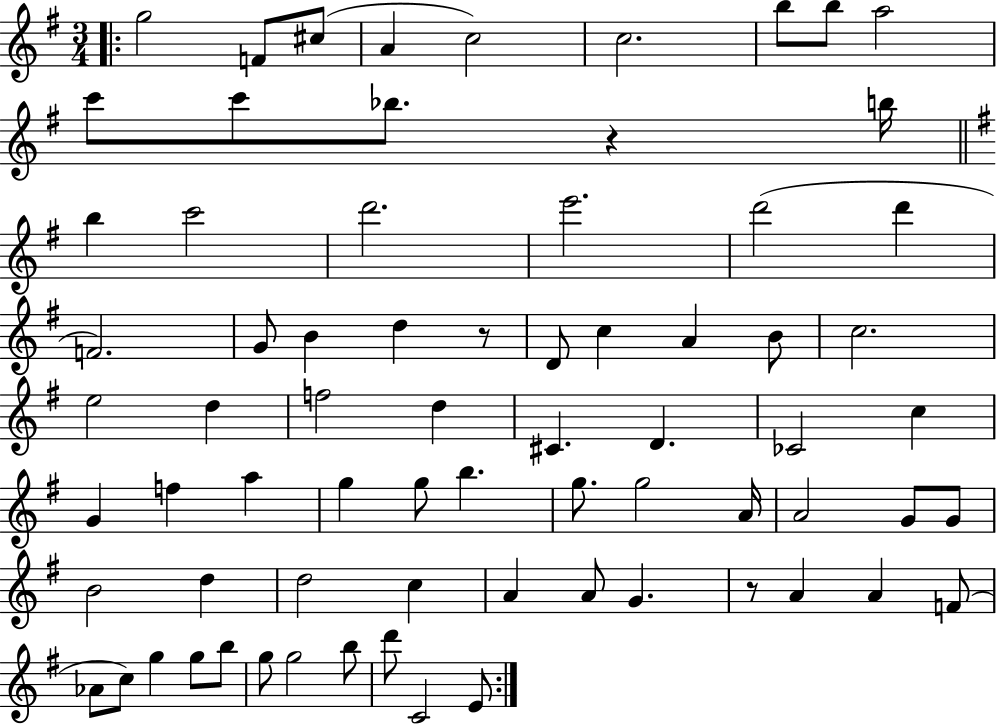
{
  \clef treble
  \numericTimeSignature
  \time 3/4
  \key g \major
  \repeat volta 2 { \bar ".|:" g''2 f'8 cis''8( | a'4 c''2) | c''2. | b''8 b''8 a''2 | \break c'''8 c'''8 bes''8. r4 b''16 | \bar "||" \break \key g \major b''4 c'''2 | d'''2. | e'''2. | d'''2( d'''4 | \break f'2.) | g'8 b'4 d''4 r8 | d'8 c''4 a'4 b'8 | c''2. | \break e''2 d''4 | f''2 d''4 | cis'4. d'4. | ces'2 c''4 | \break g'4 f''4 a''4 | g''4 g''8 b''4. | g''8. g''2 a'16 | a'2 g'8 g'8 | \break b'2 d''4 | d''2 c''4 | a'4 a'8 g'4. | r8 a'4 a'4 f'8( | \break aes'8 c''8) g''4 g''8 b''8 | g''8 g''2 b''8 | d'''8 c'2 e'8 | }
}